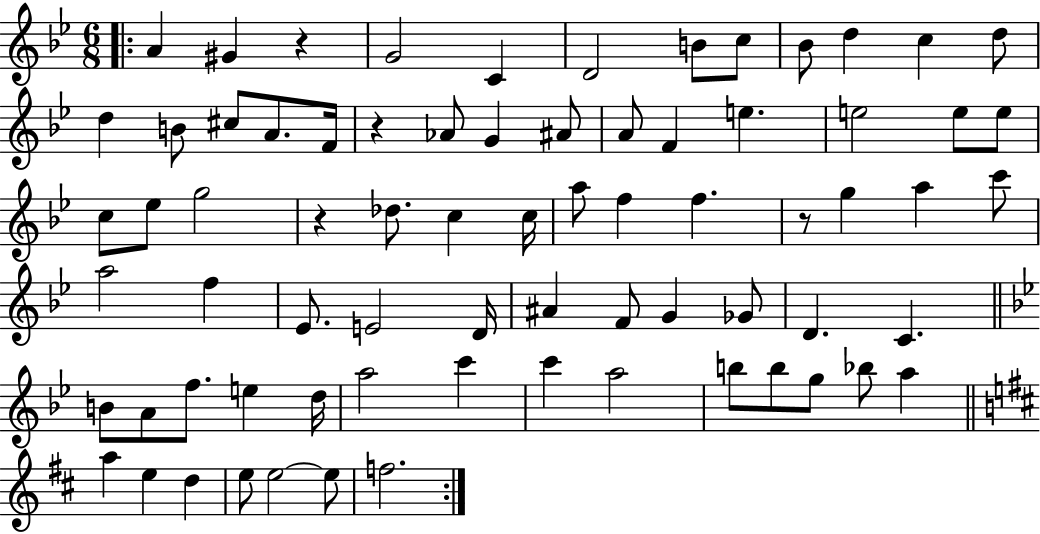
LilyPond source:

{
  \clef treble
  \numericTimeSignature
  \time 6/8
  \key bes \major
  \repeat volta 2 { \bar ".|:" a'4 gis'4 r4 | g'2 c'4 | d'2 b'8 c''8 | bes'8 d''4 c''4 d''8 | \break d''4 b'8 cis''8 a'8. f'16 | r4 aes'8 g'4 ais'8 | a'8 f'4 e''4. | e''2 e''8 e''8 | \break c''8 ees''8 g''2 | r4 des''8. c''4 c''16 | a''8 f''4 f''4. | r8 g''4 a''4 c'''8 | \break a''2 f''4 | ees'8. e'2 d'16 | ais'4 f'8 g'4 ges'8 | d'4. c'4. | \break \bar "||" \break \key g \minor b'8 a'8 f''8. e''4 d''16 | a''2 c'''4 | c'''4 a''2 | b''8 b''8 g''8 bes''8 a''4 | \break \bar "||" \break \key d \major a''4 e''4 d''4 | e''8 e''2~ e''8 | f''2. | }
}